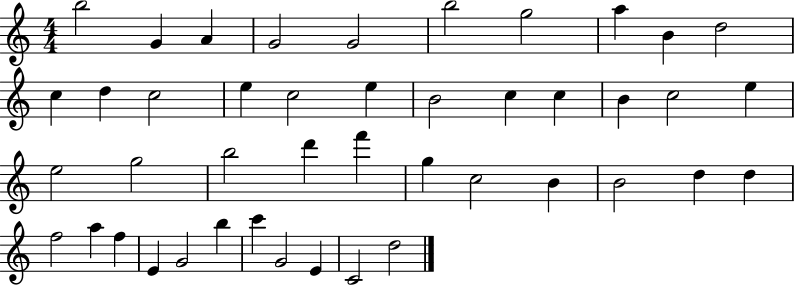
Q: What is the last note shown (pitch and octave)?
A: D5